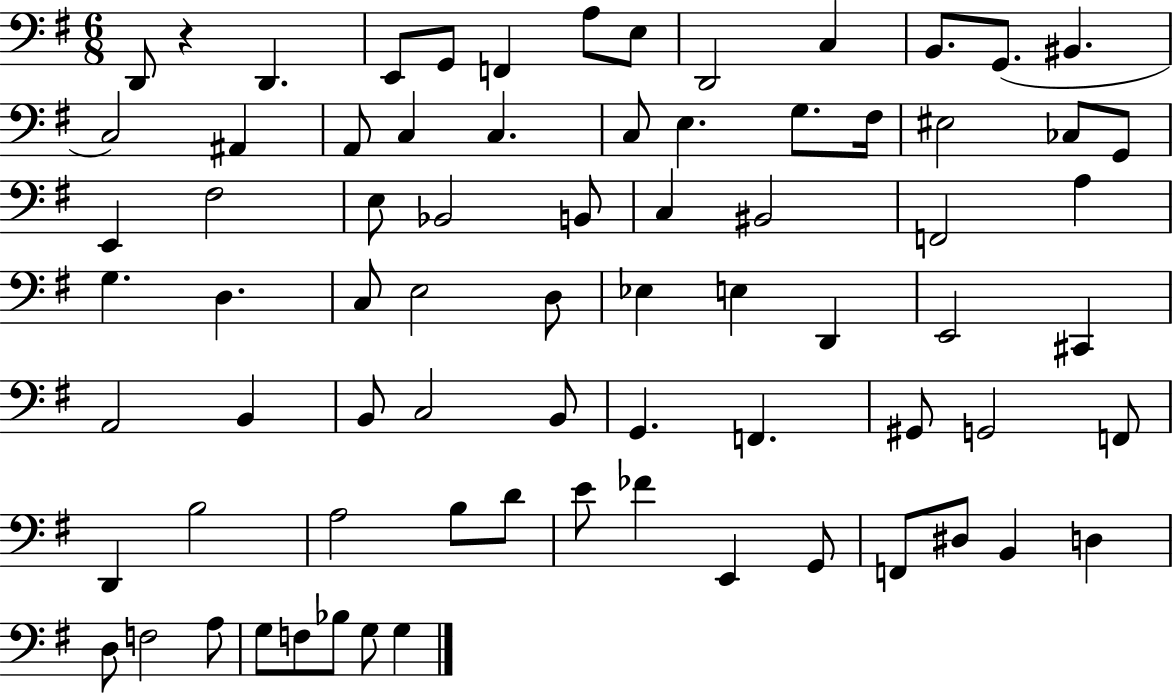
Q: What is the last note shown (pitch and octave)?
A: G3